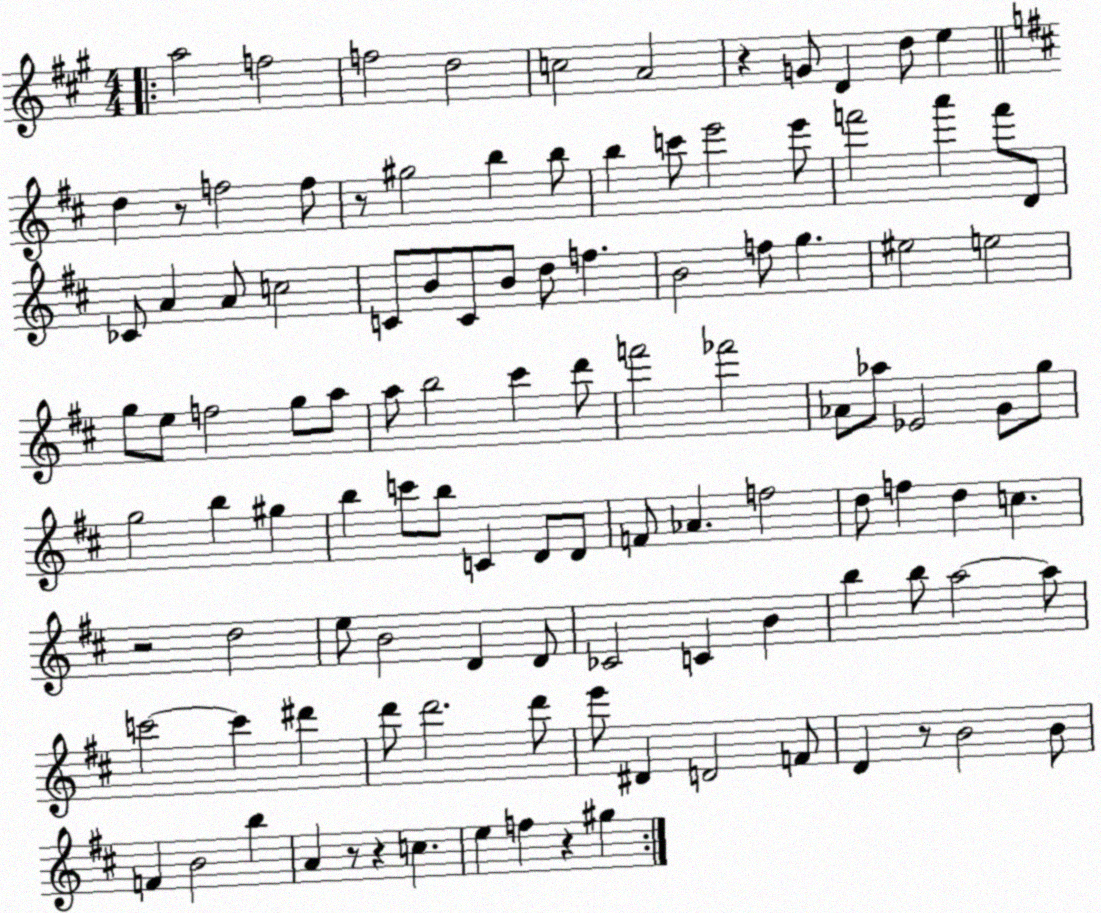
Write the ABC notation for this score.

X:1
T:
M:4/4
L:1/8
K:A
|: a4 =f4 | =f4 d4 | =c4 A4 | z2 =G D2 d e2 ||
K:D
d2 z =f4 =f | z ^g4 b2 b | b2 =c' e'4 e' | =f'4 a'2 =f' D |
_C A2 A =c4 | =C B =C B d =f3 | B4 =f g3 | ^e4 =e4 |
g e =f4 g a | a b4 c'2 d' | =f'4 _f'4 | _A _a _E4 G g |
g4 b2 ^g2 | b2 =c' b =C2 D D | =F _A3 =f4 | d =f2 d2 =c3 |
z4 d4 | e B4 D2 D | _C4 =C2 B2 | b2 b a4- a |
=c'4- =c'2 ^d'2 | d' d'6 d' | e' ^D2 =D4 =F | D2 z B4 B |
=F2 B4 b2 | A2 z z2 =c3 | e2 =f2 z2 ^g2 :|